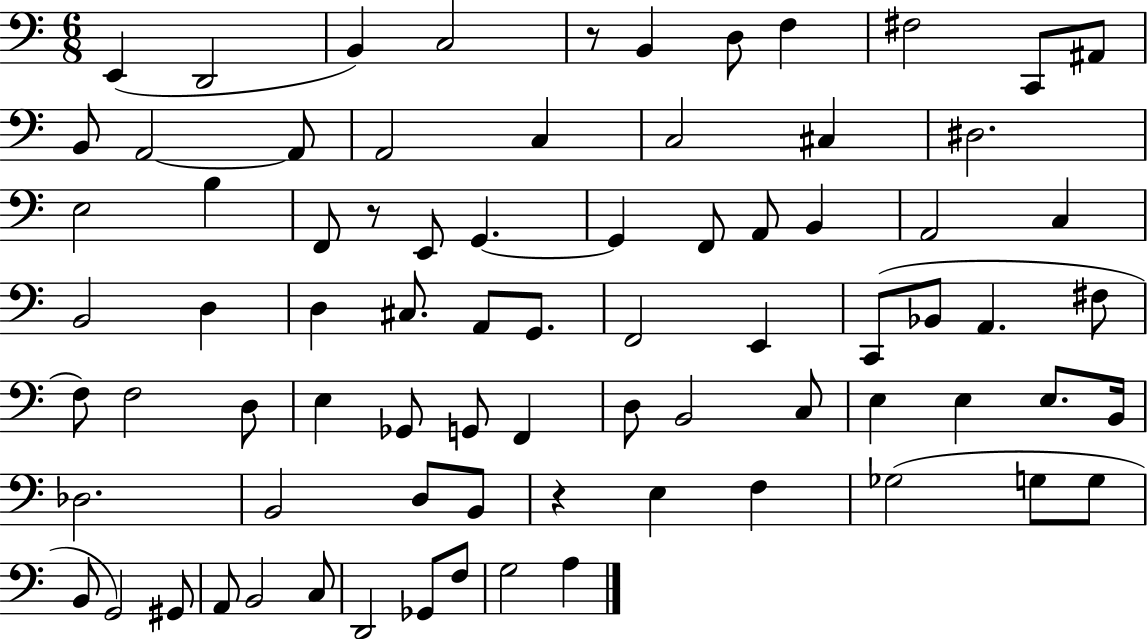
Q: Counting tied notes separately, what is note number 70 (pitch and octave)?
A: C3